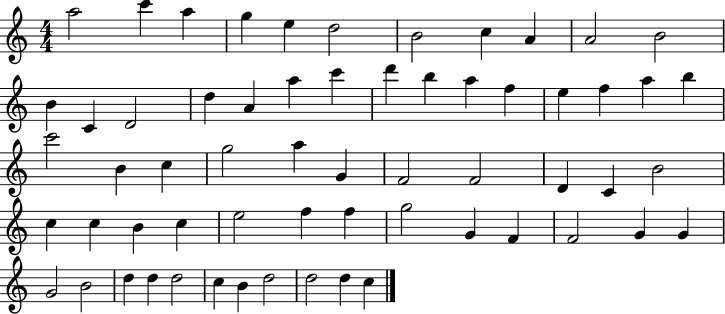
{
  \clef treble
  \numericTimeSignature
  \time 4/4
  \key c \major
  a''2 c'''4 a''4 | g''4 e''4 d''2 | b'2 c''4 a'4 | a'2 b'2 | \break b'4 c'4 d'2 | d''4 a'4 a''4 c'''4 | d'''4 b''4 a''4 f''4 | e''4 f''4 a''4 b''4 | \break c'''2 b'4 c''4 | g''2 a''4 g'4 | f'2 f'2 | d'4 c'4 b'2 | \break c''4 c''4 b'4 c''4 | e''2 f''4 f''4 | g''2 g'4 f'4 | f'2 g'4 g'4 | \break g'2 b'2 | d''4 d''4 d''2 | c''4 b'4 d''2 | d''2 d''4 c''4 | \break \bar "|."
}